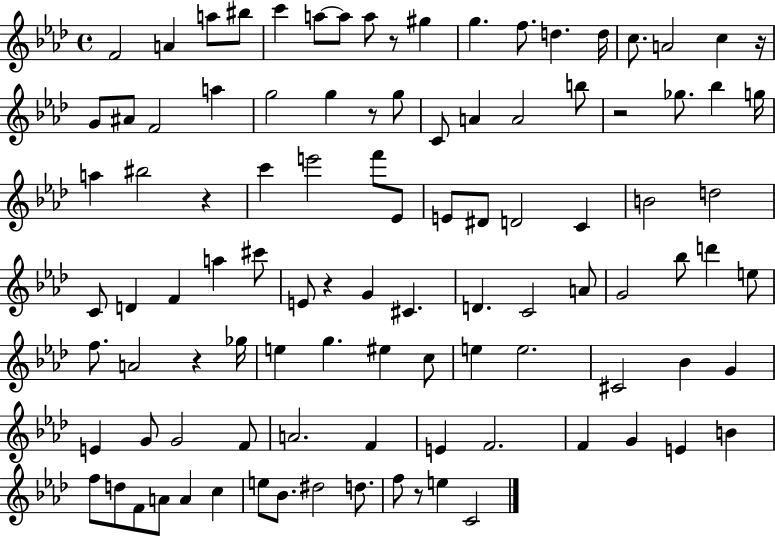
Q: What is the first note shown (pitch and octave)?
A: F4